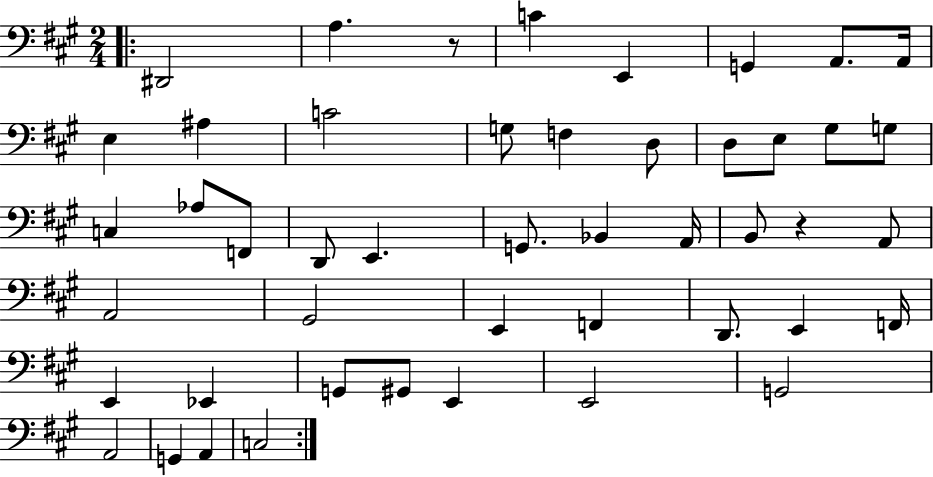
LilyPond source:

{
  \clef bass
  \numericTimeSignature
  \time 2/4
  \key a \major
  \repeat volta 2 { \bar ".|:" dis,2 | a4. r8 | c'4 e,4 | g,4 a,8. a,16 | \break e4 ais4 | c'2 | g8 f4 d8 | d8 e8 gis8 g8 | \break c4 aes8 f,8 | d,8 e,4. | g,8. bes,4 a,16 | b,8 r4 a,8 | \break a,2 | gis,2 | e,4 f,4 | d,8. e,4 f,16 | \break e,4 ees,4 | g,8 gis,8 e,4 | e,2 | g,2 | \break a,2 | g,4 a,4 | c2 | }
}